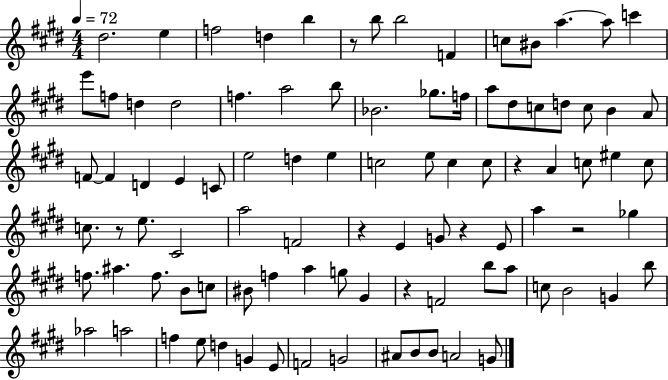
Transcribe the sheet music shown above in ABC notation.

X:1
T:
M:4/4
L:1/8
Q:1/4=72
K:E
d6 e2 | =f4 =d2 b2 | z b b4 =F2 | =c ^B a3- a =c'2 |
e' =f =d2 =d4 | =f3 a4 b | _B6 _g3/2 =f/2 | a d =c =d =c B2 A |
=F- =F2 =D2 E2 =C | e4 =d2 e2 | =c4 e =c2 =c | z2 A2 =c ^e2 =c |
=c3/2 z e3/2 ^C4 | a4 =F4 | z2 E2 =G z2 E | a2 z4 _g2 |
=f3/2 ^a3 =f3/2 B =c | ^B =f2 a2 =g ^G2 | z2 =F4 b a | =c B4 =G2 b |
_a4 =a4 | =f2 e =d2 =G2 E | =F4 =G4 | ^A B B =A4 =G |]